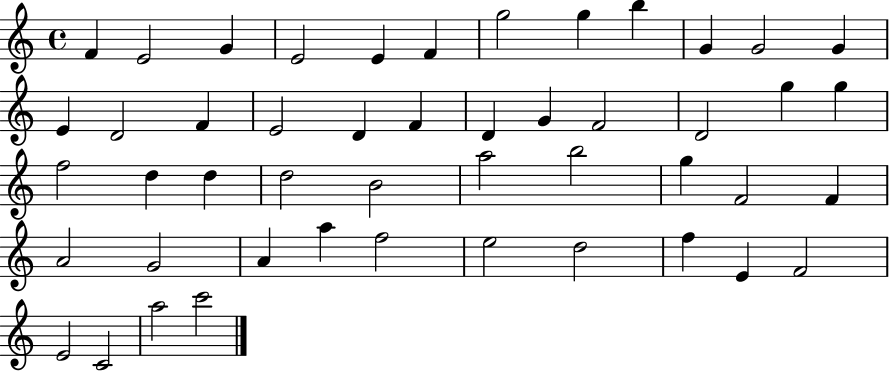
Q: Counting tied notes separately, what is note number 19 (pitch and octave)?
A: D4